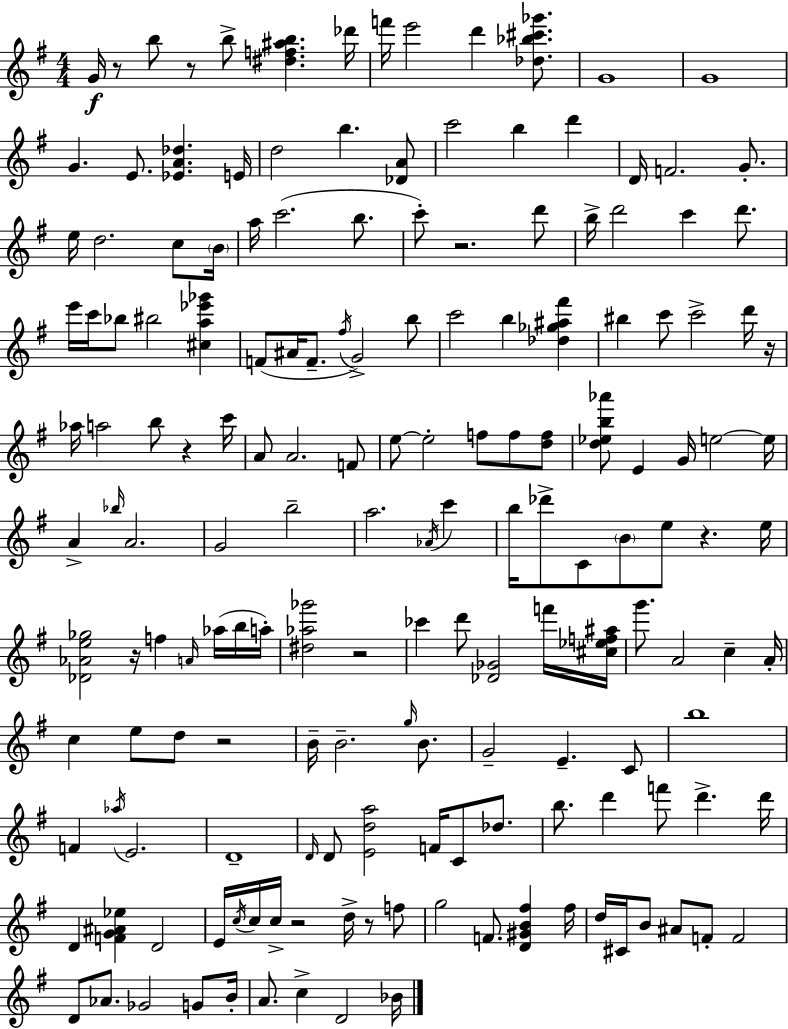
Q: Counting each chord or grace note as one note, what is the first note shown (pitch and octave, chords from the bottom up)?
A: G4